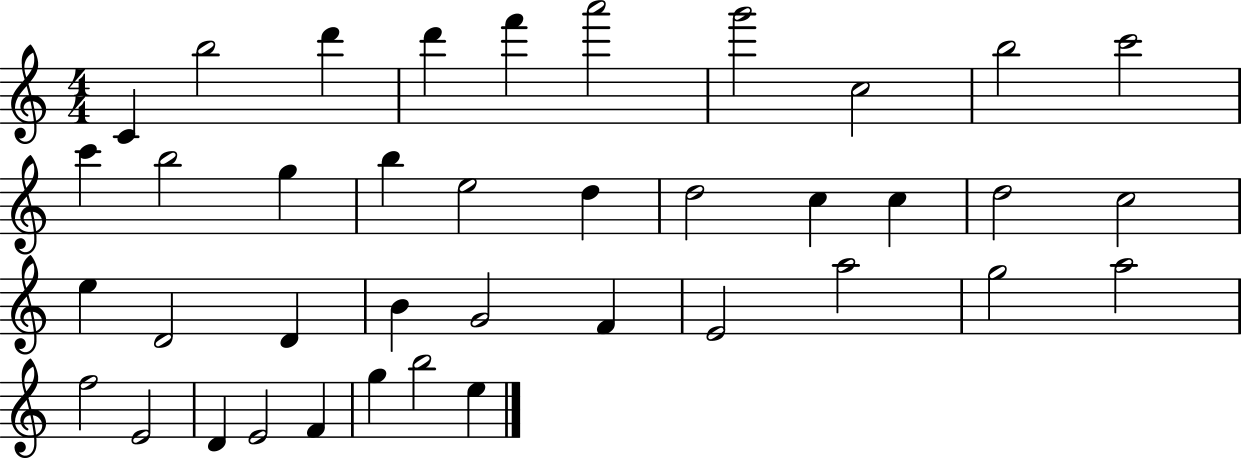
{
  \clef treble
  \numericTimeSignature
  \time 4/4
  \key c \major
  c'4 b''2 d'''4 | d'''4 f'''4 a'''2 | g'''2 c''2 | b''2 c'''2 | \break c'''4 b''2 g''4 | b''4 e''2 d''4 | d''2 c''4 c''4 | d''2 c''2 | \break e''4 d'2 d'4 | b'4 g'2 f'4 | e'2 a''2 | g''2 a''2 | \break f''2 e'2 | d'4 e'2 f'4 | g''4 b''2 e''4 | \bar "|."
}